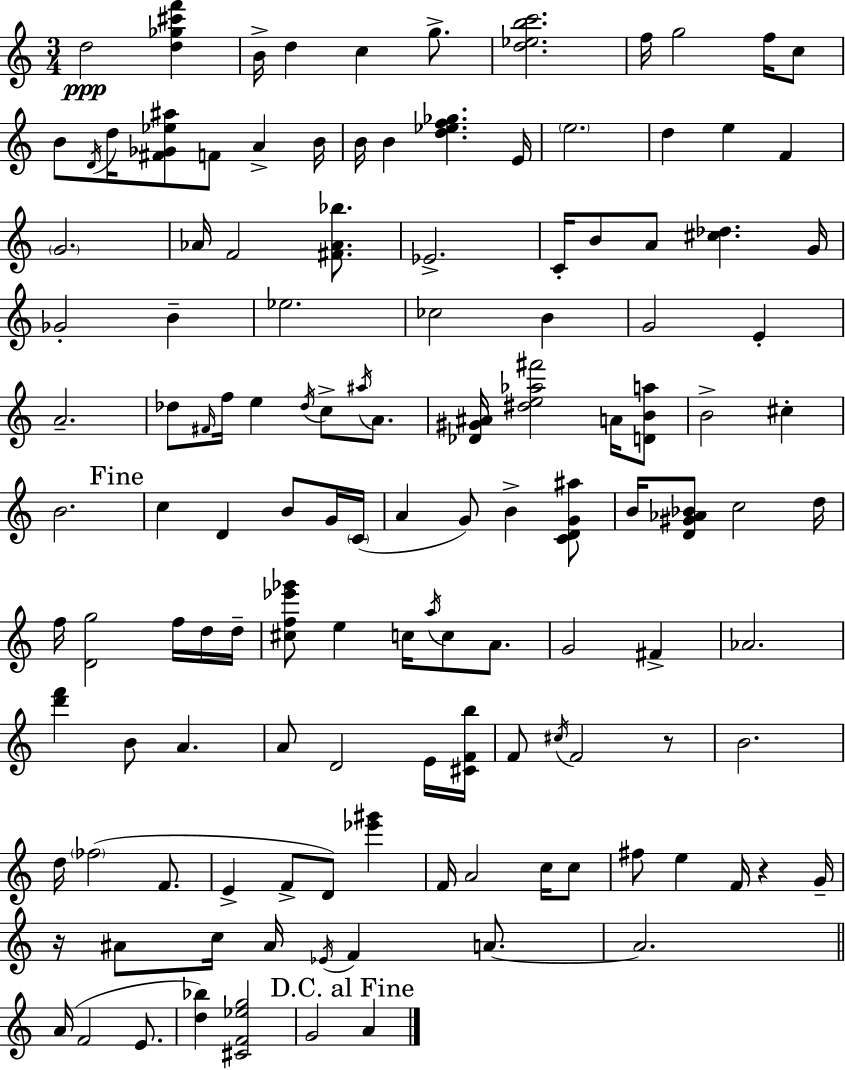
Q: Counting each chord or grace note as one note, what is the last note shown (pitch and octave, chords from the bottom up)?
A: A4